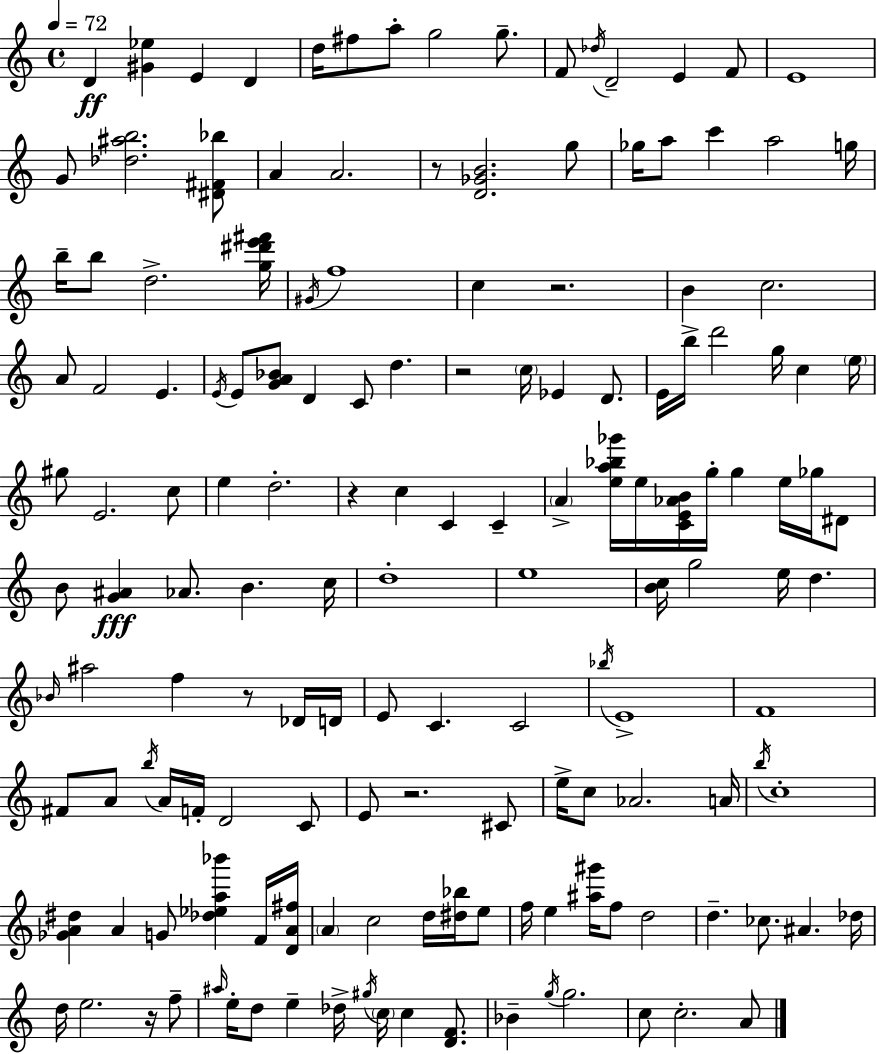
{
  \clef treble
  \time 4/4
  \defaultTimeSignature
  \key c \major
  \tempo 4 = 72
  d'4\ff <gis' ees''>4 e'4 d'4 | d''16 fis''8 a''8-. g''2 g''8.-- | f'8 \acciaccatura { des''16 } d'2-- e'4 f'8 | e'1 | \break g'8 <des'' ais'' b''>2. <dis' fis' bes''>8 | a'4 a'2. | r8 <d' ges' b'>2. g''8 | ges''16 a''8 c'''4 a''2 g''16 | \break b''16-- b''8 d''2.-> <g'' dis''' e''' fis'''>16 | \acciaccatura { gis'16 } f''1 | c''4 r2. | b'4 c''2. | \break a'8 f'2 e'4. | \acciaccatura { e'16 } e'8 <g' a' bes'>8 d'4 c'8 d''4. | r2 \parenthesize c''16 ees'4 d'8. | e'16 b''16-> d'''2 g''16 c''4 \parenthesize e''16 | \break gis''8 e'2. c''8 | e''4 d''2.-. | r4 c''4 c'4 c'4-- | \parenthesize a'4-> <e'' a'' bes'' ges'''>16 e''16 <c' e' aes' b'>16 g''16-. g''4 e''16 ges''16 dis'8 | \break b'8 <g' ais'>4\fff aes'8. b'4. c''16 | d''1-. | e''1 | <b' c''>16 g''2 e''16 d''4. | \break \grace { bes'16 } ais''2 f''4 r8 des'16 d'16 | e'8 c'4. c'2 | \acciaccatura { bes''16 } e'1-> | f'1 | \break fis'8 a'8 \acciaccatura { b''16 } a'16 f'16-. d'2 c'8 | e'8 r2. cis'8 | e''16-> c''8 aes'2. a'16 | \acciaccatura { b''16 } c''1-. | \break <ges' a' dis''>4 a'4 g'8 <des'' ees'' a'' bes'''>4 f'16 <d' a' fis''>16 | \parenthesize a'4 c''2 d''16 <dis'' bes''>16 e''8 | f''16 e''4 <ais'' gis'''>16 f''8 d''2 | d''4.-- ces''8. ais'4. des''16 | \break d''16 e''2. r16 f''8-- | \grace { ais''16 } e''16-. d''8 e''4-- des''16-> \acciaccatura { gis''16 } \parenthesize c''16 c''4 <d' f'>8. | bes'4-- \acciaccatura { g''16 } g''2. | c''8 c''2.-. a'8 | \break \bar "|."
}